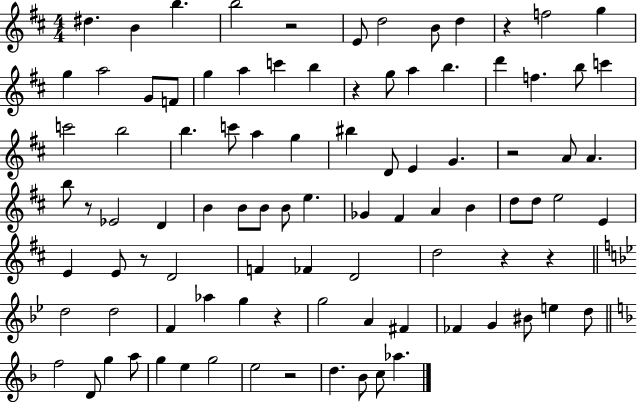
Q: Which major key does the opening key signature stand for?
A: D major